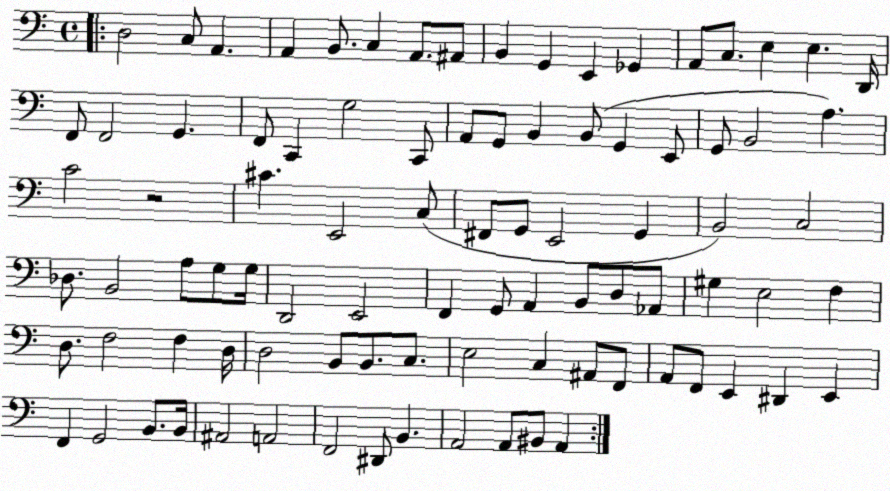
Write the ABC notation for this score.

X:1
T:
M:C
L:1/8
K:C clef=bass
|: D,4 C, A,,3 | A,,2 B,,3/2 C,2 A,,3/2 ^A,, | B,,2 G,,2 E,,2 _G,,2 | A,, C,3/2 E,2 E,3 D,,/2 |
F,, F,,4 G,,3 | F,, C,,2 G,4 C,, | A,, G,, B,,2 (B,, G,,2 E,, | G,, B,,4 A,3) |
C4 z4 | ^C3 E,,4 (=C, | ^F,, G,, E,,4 G,,2 | B,,4) C,4 |
_D,3/2 B,,4 A, G, G,/2 | D,,4 E,,4 | F,,2 G,, A,,2 B,, D, _A,, | ^G,2 E,4 F,2 |
D,3/2 F,4 F,2 D,/2 | D,4 B,, B,,3/2 C,3/2 | E,4 C,2 ^A,, F,, | A,, F,, E,,2 ^D,,2 E,,2 |
F,,2 G,,4 B,,3/2 B,,/2 | ^A,,4 =A,,4 | F,,4 ^D,, B,,3 | A,,4 A,, ^B,, A,,2 :|